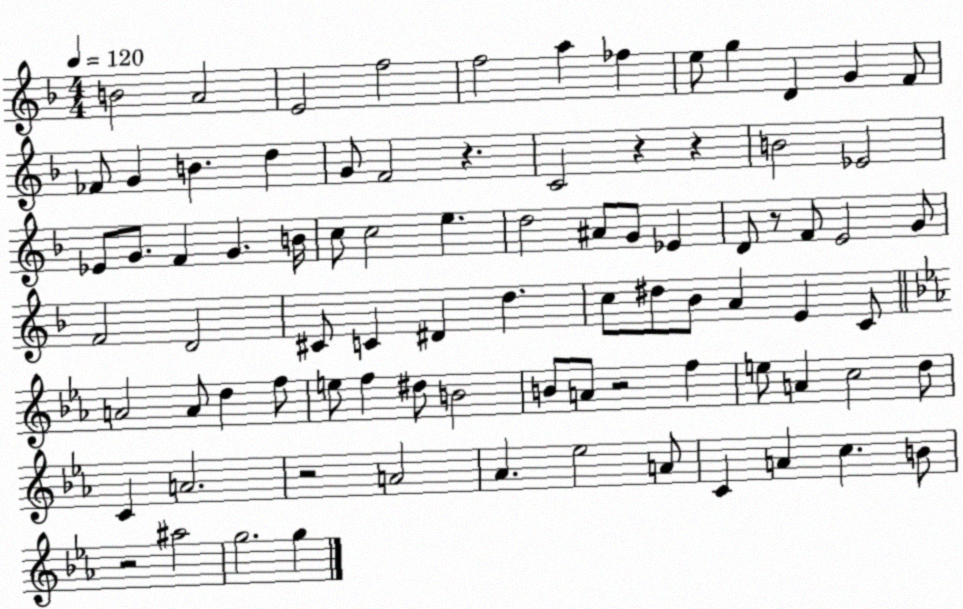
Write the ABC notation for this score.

X:1
T:
M:4/4
L:1/8
Q:1/4=120
K:F
=B4 A4 | E4 f4 | f4 a2 _f2 | e g2 D2 G2 F |
_F G2 =B3 d2 | G F4 z3 | C4 z2 z2 | =B4 _E4 |
_E G3/2 F2 G3 =B/2 | c c4 e3 | d4 ^A G _E2 | D z F E4 G |
F4 D4 | ^C =C2 ^D2 =d3 | c ^d B A2 E2 C ||
K:Cm
=A4 =A d2 f | =e f2 ^d =B4 | =B =A z4 f2 | =e =A2 c4 d |
C2 =A6 | z4 =A4 | A3 e4 =A | C2 =A2 c3 =B |
z4 ^a4 | g6 g2 |]